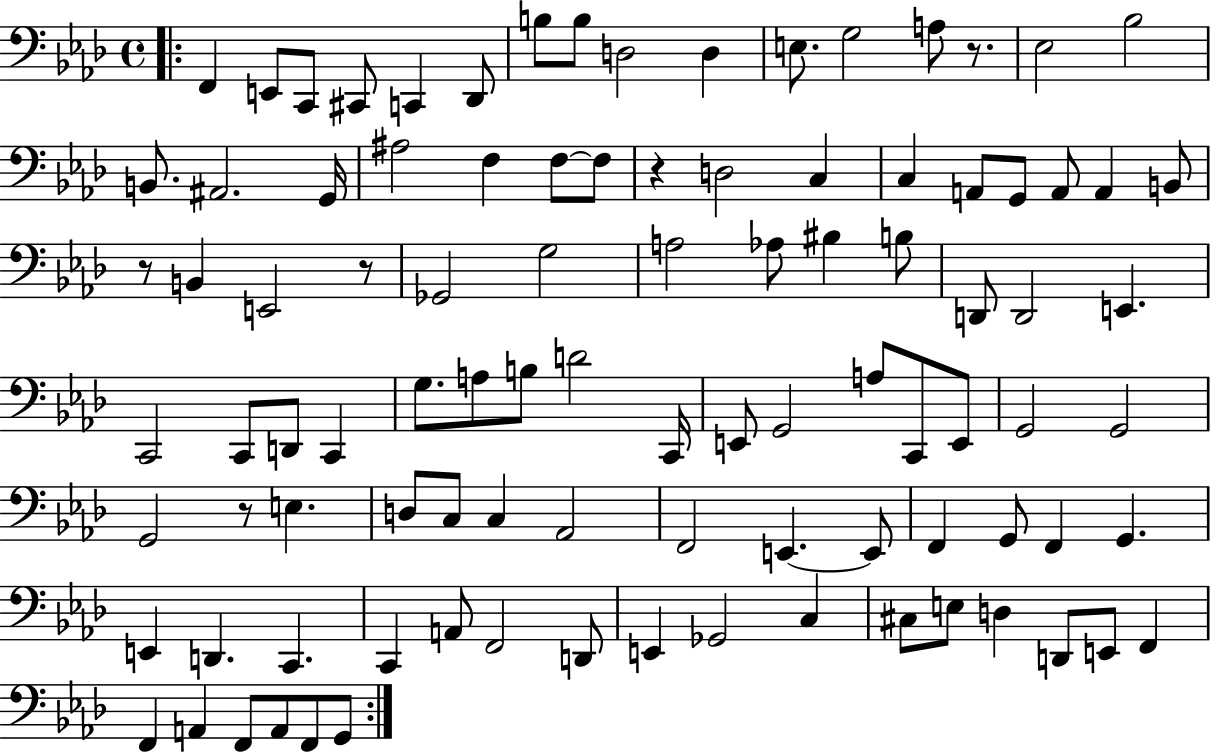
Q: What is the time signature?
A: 4/4